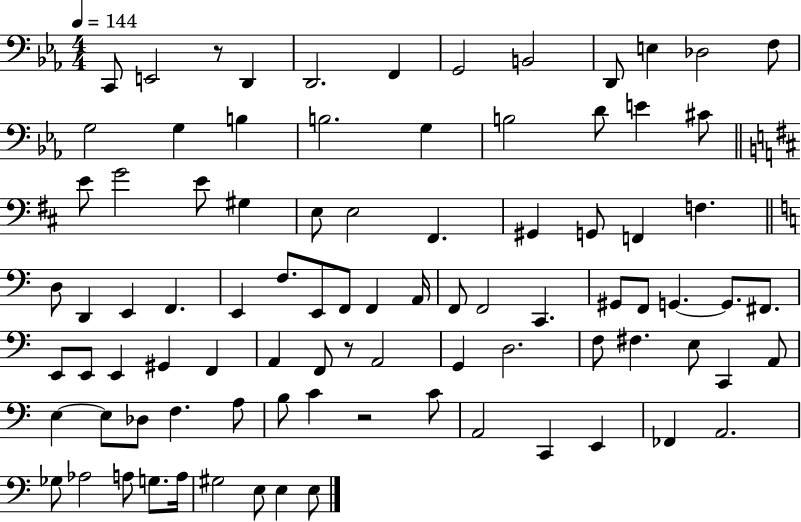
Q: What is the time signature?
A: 4/4